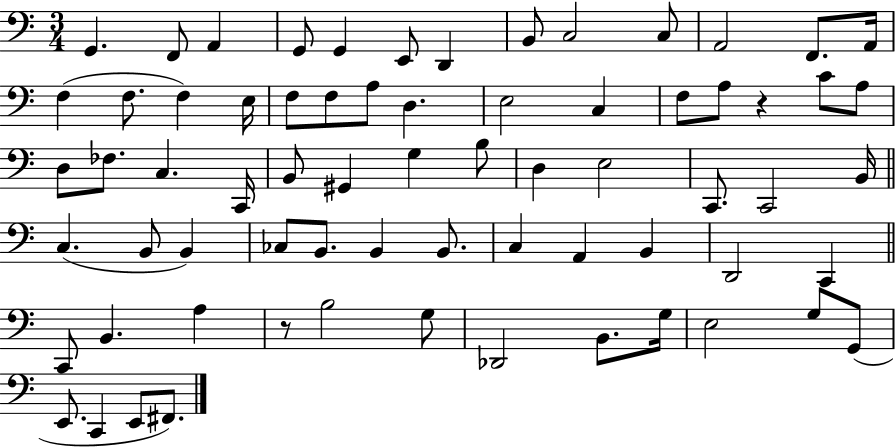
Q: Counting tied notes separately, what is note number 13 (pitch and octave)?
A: A2